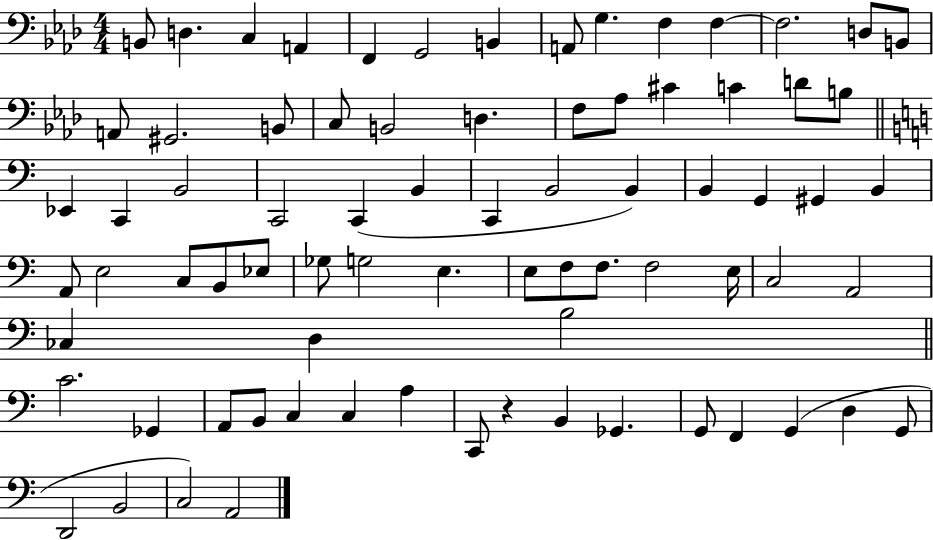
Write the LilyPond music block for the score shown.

{
  \clef bass
  \numericTimeSignature
  \time 4/4
  \key aes \major
  b,8 d4. c4 a,4 | f,4 g,2 b,4 | a,8 g4. f4 f4~ | f2. d8 b,8 | \break a,8 gis,2. b,8 | c8 b,2 d4. | f8 aes8 cis'4 c'4 d'8 b8 | \bar "||" \break \key c \major ees,4 c,4 b,2 | c,2 c,4( b,4 | c,4 b,2 b,4) | b,4 g,4 gis,4 b,4 | \break a,8 e2 c8 b,8 ees8 | ges8 g2 e4. | e8 f8 f8. f2 e16 | c2 a,2 | \break ces4 d4 b2 | \bar "||" \break \key c \major c'2. ges,4 | a,8 b,8 c4 c4 a4 | c,8 r4 b,4 ges,4. | g,8 f,4 g,4( d4 g,8 | \break d,2 b,2 | c2) a,2 | \bar "|."
}